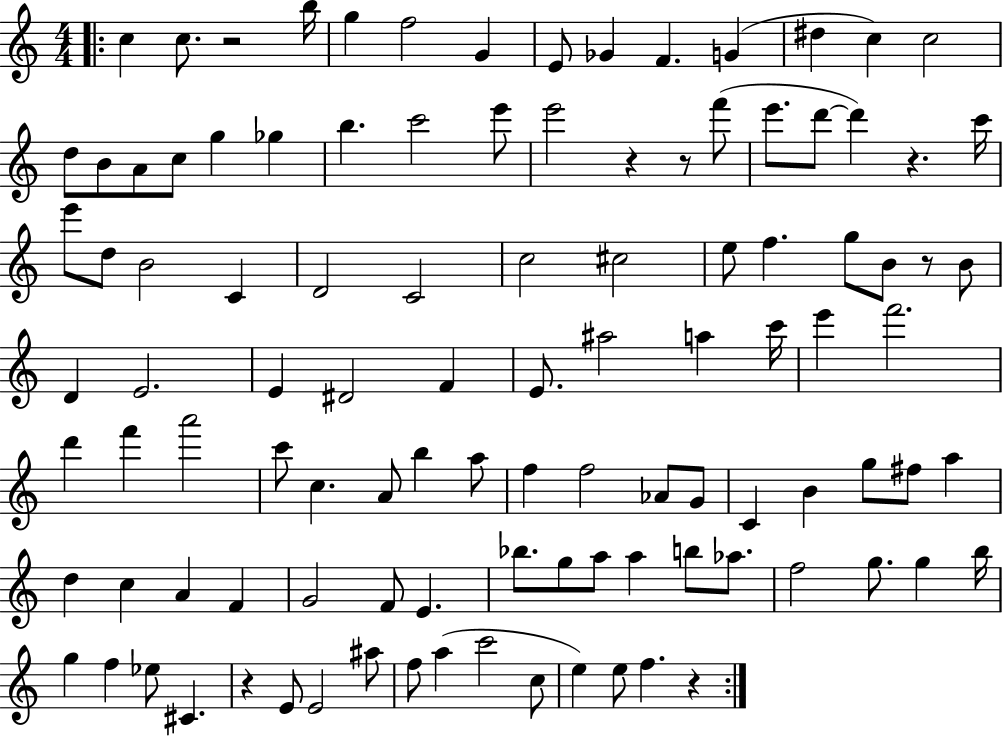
{
  \clef treble
  \numericTimeSignature
  \time 4/4
  \key c \major
  \repeat volta 2 { \bar ".|:" c''4 c''8. r2 b''16 | g''4 f''2 g'4 | e'8 ges'4 f'4. g'4( | dis''4 c''4) c''2 | \break d''8 b'8 a'8 c''8 g''4 ges''4 | b''4. c'''2 e'''8 | e'''2 r4 r8 f'''8( | e'''8. d'''8~ d'''4) r4. c'''16 | \break e'''8 d''8 b'2 c'4 | d'2 c'2 | c''2 cis''2 | e''8 f''4. g''8 b'8 r8 b'8 | \break d'4 e'2. | e'4 dis'2 f'4 | e'8. ais''2 a''4 c'''16 | e'''4 f'''2. | \break d'''4 f'''4 a'''2 | c'''8 c''4. a'8 b''4 a''8 | f''4 f''2 aes'8 g'8 | c'4 b'4 g''8 fis''8 a''4 | \break d''4 c''4 a'4 f'4 | g'2 f'8 e'4. | bes''8. g''8 a''8 a''4 b''8 aes''8. | f''2 g''8. g''4 b''16 | \break g''4 f''4 ees''8 cis'4. | r4 e'8 e'2 ais''8 | f''8 a''4( c'''2 c''8 | e''4) e''8 f''4. r4 | \break }
}